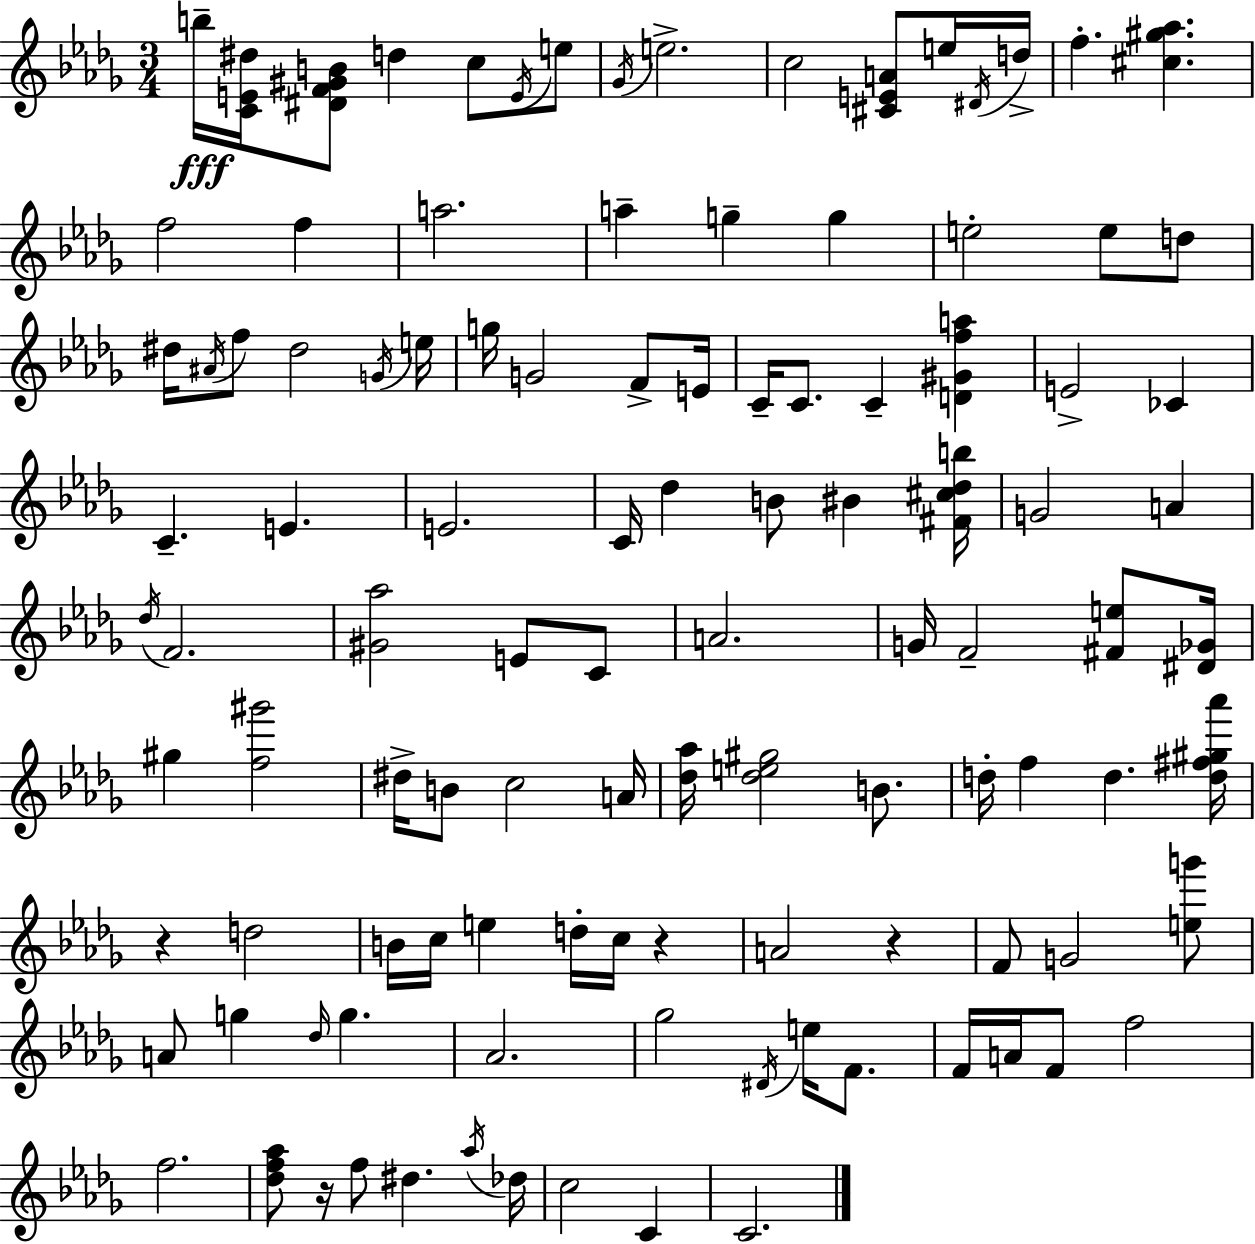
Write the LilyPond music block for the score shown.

{
  \clef treble
  \numericTimeSignature
  \time 3/4
  \key bes \minor
  b''16--\fff <c' e' dis''>16 <dis' f' gis' b'>8 d''4 c''8 \acciaccatura { e'16 } e''8 | \acciaccatura { ges'16 } e''2.-> | c''2 <cis' e' a'>8 e''16 \acciaccatura { dis'16 } d''16-> | f''4.-. <cis'' gis'' aes''>4. | \break f''2 f''4 | a''2. | a''4-- g''4-- g''4 | e''2-. e''8 d''8 | \break dis''16 \acciaccatura { ais'16 } f''8 dis''2 \acciaccatura { g'16 } e''16 | g''16 g'2 f'8-> e'16 | c'16-- c'8. c'4-- <d' gis' f'' a''>4 | e'2-> ces'4 | \break c'4.-- e'4. | e'2. | c'16 des''4 b'8 bis'4 <fis' cis'' des'' b''>16 | g'2 a'4 | \break \acciaccatura { des''16 } f'2. | <gis' aes''>2 e'8 c'8 | a'2. | g'16 f'2-- <fis' e''>8 <dis' ges'>16 | \break gis''4 <f'' gis'''>2 | dis''16-> b'8 c''2 a'16 | <des'' aes''>16 <des'' e'' gis''>2 b'8. | d''16-. f''4 d''4. <d'' fis'' gis'' aes'''>16 | \break r4 d''2 | b'16 c''16 e''4 d''16-. c''16 r4 | a'2 r4 | f'8 g'2 <e'' g'''>8 | \break a'8 g''4 \grace { des''16 } g''4. | aes'2. | ges''2 \acciaccatura { dis'16 } e''16 f'8. | f'16 a'16 f'8 f''2 | \break f''2. | <des'' f'' aes''>8 r16 f''8 dis''4. \acciaccatura { aes''16 } des''16 | c''2 c'4 | c'2. | \break \bar "|."
}